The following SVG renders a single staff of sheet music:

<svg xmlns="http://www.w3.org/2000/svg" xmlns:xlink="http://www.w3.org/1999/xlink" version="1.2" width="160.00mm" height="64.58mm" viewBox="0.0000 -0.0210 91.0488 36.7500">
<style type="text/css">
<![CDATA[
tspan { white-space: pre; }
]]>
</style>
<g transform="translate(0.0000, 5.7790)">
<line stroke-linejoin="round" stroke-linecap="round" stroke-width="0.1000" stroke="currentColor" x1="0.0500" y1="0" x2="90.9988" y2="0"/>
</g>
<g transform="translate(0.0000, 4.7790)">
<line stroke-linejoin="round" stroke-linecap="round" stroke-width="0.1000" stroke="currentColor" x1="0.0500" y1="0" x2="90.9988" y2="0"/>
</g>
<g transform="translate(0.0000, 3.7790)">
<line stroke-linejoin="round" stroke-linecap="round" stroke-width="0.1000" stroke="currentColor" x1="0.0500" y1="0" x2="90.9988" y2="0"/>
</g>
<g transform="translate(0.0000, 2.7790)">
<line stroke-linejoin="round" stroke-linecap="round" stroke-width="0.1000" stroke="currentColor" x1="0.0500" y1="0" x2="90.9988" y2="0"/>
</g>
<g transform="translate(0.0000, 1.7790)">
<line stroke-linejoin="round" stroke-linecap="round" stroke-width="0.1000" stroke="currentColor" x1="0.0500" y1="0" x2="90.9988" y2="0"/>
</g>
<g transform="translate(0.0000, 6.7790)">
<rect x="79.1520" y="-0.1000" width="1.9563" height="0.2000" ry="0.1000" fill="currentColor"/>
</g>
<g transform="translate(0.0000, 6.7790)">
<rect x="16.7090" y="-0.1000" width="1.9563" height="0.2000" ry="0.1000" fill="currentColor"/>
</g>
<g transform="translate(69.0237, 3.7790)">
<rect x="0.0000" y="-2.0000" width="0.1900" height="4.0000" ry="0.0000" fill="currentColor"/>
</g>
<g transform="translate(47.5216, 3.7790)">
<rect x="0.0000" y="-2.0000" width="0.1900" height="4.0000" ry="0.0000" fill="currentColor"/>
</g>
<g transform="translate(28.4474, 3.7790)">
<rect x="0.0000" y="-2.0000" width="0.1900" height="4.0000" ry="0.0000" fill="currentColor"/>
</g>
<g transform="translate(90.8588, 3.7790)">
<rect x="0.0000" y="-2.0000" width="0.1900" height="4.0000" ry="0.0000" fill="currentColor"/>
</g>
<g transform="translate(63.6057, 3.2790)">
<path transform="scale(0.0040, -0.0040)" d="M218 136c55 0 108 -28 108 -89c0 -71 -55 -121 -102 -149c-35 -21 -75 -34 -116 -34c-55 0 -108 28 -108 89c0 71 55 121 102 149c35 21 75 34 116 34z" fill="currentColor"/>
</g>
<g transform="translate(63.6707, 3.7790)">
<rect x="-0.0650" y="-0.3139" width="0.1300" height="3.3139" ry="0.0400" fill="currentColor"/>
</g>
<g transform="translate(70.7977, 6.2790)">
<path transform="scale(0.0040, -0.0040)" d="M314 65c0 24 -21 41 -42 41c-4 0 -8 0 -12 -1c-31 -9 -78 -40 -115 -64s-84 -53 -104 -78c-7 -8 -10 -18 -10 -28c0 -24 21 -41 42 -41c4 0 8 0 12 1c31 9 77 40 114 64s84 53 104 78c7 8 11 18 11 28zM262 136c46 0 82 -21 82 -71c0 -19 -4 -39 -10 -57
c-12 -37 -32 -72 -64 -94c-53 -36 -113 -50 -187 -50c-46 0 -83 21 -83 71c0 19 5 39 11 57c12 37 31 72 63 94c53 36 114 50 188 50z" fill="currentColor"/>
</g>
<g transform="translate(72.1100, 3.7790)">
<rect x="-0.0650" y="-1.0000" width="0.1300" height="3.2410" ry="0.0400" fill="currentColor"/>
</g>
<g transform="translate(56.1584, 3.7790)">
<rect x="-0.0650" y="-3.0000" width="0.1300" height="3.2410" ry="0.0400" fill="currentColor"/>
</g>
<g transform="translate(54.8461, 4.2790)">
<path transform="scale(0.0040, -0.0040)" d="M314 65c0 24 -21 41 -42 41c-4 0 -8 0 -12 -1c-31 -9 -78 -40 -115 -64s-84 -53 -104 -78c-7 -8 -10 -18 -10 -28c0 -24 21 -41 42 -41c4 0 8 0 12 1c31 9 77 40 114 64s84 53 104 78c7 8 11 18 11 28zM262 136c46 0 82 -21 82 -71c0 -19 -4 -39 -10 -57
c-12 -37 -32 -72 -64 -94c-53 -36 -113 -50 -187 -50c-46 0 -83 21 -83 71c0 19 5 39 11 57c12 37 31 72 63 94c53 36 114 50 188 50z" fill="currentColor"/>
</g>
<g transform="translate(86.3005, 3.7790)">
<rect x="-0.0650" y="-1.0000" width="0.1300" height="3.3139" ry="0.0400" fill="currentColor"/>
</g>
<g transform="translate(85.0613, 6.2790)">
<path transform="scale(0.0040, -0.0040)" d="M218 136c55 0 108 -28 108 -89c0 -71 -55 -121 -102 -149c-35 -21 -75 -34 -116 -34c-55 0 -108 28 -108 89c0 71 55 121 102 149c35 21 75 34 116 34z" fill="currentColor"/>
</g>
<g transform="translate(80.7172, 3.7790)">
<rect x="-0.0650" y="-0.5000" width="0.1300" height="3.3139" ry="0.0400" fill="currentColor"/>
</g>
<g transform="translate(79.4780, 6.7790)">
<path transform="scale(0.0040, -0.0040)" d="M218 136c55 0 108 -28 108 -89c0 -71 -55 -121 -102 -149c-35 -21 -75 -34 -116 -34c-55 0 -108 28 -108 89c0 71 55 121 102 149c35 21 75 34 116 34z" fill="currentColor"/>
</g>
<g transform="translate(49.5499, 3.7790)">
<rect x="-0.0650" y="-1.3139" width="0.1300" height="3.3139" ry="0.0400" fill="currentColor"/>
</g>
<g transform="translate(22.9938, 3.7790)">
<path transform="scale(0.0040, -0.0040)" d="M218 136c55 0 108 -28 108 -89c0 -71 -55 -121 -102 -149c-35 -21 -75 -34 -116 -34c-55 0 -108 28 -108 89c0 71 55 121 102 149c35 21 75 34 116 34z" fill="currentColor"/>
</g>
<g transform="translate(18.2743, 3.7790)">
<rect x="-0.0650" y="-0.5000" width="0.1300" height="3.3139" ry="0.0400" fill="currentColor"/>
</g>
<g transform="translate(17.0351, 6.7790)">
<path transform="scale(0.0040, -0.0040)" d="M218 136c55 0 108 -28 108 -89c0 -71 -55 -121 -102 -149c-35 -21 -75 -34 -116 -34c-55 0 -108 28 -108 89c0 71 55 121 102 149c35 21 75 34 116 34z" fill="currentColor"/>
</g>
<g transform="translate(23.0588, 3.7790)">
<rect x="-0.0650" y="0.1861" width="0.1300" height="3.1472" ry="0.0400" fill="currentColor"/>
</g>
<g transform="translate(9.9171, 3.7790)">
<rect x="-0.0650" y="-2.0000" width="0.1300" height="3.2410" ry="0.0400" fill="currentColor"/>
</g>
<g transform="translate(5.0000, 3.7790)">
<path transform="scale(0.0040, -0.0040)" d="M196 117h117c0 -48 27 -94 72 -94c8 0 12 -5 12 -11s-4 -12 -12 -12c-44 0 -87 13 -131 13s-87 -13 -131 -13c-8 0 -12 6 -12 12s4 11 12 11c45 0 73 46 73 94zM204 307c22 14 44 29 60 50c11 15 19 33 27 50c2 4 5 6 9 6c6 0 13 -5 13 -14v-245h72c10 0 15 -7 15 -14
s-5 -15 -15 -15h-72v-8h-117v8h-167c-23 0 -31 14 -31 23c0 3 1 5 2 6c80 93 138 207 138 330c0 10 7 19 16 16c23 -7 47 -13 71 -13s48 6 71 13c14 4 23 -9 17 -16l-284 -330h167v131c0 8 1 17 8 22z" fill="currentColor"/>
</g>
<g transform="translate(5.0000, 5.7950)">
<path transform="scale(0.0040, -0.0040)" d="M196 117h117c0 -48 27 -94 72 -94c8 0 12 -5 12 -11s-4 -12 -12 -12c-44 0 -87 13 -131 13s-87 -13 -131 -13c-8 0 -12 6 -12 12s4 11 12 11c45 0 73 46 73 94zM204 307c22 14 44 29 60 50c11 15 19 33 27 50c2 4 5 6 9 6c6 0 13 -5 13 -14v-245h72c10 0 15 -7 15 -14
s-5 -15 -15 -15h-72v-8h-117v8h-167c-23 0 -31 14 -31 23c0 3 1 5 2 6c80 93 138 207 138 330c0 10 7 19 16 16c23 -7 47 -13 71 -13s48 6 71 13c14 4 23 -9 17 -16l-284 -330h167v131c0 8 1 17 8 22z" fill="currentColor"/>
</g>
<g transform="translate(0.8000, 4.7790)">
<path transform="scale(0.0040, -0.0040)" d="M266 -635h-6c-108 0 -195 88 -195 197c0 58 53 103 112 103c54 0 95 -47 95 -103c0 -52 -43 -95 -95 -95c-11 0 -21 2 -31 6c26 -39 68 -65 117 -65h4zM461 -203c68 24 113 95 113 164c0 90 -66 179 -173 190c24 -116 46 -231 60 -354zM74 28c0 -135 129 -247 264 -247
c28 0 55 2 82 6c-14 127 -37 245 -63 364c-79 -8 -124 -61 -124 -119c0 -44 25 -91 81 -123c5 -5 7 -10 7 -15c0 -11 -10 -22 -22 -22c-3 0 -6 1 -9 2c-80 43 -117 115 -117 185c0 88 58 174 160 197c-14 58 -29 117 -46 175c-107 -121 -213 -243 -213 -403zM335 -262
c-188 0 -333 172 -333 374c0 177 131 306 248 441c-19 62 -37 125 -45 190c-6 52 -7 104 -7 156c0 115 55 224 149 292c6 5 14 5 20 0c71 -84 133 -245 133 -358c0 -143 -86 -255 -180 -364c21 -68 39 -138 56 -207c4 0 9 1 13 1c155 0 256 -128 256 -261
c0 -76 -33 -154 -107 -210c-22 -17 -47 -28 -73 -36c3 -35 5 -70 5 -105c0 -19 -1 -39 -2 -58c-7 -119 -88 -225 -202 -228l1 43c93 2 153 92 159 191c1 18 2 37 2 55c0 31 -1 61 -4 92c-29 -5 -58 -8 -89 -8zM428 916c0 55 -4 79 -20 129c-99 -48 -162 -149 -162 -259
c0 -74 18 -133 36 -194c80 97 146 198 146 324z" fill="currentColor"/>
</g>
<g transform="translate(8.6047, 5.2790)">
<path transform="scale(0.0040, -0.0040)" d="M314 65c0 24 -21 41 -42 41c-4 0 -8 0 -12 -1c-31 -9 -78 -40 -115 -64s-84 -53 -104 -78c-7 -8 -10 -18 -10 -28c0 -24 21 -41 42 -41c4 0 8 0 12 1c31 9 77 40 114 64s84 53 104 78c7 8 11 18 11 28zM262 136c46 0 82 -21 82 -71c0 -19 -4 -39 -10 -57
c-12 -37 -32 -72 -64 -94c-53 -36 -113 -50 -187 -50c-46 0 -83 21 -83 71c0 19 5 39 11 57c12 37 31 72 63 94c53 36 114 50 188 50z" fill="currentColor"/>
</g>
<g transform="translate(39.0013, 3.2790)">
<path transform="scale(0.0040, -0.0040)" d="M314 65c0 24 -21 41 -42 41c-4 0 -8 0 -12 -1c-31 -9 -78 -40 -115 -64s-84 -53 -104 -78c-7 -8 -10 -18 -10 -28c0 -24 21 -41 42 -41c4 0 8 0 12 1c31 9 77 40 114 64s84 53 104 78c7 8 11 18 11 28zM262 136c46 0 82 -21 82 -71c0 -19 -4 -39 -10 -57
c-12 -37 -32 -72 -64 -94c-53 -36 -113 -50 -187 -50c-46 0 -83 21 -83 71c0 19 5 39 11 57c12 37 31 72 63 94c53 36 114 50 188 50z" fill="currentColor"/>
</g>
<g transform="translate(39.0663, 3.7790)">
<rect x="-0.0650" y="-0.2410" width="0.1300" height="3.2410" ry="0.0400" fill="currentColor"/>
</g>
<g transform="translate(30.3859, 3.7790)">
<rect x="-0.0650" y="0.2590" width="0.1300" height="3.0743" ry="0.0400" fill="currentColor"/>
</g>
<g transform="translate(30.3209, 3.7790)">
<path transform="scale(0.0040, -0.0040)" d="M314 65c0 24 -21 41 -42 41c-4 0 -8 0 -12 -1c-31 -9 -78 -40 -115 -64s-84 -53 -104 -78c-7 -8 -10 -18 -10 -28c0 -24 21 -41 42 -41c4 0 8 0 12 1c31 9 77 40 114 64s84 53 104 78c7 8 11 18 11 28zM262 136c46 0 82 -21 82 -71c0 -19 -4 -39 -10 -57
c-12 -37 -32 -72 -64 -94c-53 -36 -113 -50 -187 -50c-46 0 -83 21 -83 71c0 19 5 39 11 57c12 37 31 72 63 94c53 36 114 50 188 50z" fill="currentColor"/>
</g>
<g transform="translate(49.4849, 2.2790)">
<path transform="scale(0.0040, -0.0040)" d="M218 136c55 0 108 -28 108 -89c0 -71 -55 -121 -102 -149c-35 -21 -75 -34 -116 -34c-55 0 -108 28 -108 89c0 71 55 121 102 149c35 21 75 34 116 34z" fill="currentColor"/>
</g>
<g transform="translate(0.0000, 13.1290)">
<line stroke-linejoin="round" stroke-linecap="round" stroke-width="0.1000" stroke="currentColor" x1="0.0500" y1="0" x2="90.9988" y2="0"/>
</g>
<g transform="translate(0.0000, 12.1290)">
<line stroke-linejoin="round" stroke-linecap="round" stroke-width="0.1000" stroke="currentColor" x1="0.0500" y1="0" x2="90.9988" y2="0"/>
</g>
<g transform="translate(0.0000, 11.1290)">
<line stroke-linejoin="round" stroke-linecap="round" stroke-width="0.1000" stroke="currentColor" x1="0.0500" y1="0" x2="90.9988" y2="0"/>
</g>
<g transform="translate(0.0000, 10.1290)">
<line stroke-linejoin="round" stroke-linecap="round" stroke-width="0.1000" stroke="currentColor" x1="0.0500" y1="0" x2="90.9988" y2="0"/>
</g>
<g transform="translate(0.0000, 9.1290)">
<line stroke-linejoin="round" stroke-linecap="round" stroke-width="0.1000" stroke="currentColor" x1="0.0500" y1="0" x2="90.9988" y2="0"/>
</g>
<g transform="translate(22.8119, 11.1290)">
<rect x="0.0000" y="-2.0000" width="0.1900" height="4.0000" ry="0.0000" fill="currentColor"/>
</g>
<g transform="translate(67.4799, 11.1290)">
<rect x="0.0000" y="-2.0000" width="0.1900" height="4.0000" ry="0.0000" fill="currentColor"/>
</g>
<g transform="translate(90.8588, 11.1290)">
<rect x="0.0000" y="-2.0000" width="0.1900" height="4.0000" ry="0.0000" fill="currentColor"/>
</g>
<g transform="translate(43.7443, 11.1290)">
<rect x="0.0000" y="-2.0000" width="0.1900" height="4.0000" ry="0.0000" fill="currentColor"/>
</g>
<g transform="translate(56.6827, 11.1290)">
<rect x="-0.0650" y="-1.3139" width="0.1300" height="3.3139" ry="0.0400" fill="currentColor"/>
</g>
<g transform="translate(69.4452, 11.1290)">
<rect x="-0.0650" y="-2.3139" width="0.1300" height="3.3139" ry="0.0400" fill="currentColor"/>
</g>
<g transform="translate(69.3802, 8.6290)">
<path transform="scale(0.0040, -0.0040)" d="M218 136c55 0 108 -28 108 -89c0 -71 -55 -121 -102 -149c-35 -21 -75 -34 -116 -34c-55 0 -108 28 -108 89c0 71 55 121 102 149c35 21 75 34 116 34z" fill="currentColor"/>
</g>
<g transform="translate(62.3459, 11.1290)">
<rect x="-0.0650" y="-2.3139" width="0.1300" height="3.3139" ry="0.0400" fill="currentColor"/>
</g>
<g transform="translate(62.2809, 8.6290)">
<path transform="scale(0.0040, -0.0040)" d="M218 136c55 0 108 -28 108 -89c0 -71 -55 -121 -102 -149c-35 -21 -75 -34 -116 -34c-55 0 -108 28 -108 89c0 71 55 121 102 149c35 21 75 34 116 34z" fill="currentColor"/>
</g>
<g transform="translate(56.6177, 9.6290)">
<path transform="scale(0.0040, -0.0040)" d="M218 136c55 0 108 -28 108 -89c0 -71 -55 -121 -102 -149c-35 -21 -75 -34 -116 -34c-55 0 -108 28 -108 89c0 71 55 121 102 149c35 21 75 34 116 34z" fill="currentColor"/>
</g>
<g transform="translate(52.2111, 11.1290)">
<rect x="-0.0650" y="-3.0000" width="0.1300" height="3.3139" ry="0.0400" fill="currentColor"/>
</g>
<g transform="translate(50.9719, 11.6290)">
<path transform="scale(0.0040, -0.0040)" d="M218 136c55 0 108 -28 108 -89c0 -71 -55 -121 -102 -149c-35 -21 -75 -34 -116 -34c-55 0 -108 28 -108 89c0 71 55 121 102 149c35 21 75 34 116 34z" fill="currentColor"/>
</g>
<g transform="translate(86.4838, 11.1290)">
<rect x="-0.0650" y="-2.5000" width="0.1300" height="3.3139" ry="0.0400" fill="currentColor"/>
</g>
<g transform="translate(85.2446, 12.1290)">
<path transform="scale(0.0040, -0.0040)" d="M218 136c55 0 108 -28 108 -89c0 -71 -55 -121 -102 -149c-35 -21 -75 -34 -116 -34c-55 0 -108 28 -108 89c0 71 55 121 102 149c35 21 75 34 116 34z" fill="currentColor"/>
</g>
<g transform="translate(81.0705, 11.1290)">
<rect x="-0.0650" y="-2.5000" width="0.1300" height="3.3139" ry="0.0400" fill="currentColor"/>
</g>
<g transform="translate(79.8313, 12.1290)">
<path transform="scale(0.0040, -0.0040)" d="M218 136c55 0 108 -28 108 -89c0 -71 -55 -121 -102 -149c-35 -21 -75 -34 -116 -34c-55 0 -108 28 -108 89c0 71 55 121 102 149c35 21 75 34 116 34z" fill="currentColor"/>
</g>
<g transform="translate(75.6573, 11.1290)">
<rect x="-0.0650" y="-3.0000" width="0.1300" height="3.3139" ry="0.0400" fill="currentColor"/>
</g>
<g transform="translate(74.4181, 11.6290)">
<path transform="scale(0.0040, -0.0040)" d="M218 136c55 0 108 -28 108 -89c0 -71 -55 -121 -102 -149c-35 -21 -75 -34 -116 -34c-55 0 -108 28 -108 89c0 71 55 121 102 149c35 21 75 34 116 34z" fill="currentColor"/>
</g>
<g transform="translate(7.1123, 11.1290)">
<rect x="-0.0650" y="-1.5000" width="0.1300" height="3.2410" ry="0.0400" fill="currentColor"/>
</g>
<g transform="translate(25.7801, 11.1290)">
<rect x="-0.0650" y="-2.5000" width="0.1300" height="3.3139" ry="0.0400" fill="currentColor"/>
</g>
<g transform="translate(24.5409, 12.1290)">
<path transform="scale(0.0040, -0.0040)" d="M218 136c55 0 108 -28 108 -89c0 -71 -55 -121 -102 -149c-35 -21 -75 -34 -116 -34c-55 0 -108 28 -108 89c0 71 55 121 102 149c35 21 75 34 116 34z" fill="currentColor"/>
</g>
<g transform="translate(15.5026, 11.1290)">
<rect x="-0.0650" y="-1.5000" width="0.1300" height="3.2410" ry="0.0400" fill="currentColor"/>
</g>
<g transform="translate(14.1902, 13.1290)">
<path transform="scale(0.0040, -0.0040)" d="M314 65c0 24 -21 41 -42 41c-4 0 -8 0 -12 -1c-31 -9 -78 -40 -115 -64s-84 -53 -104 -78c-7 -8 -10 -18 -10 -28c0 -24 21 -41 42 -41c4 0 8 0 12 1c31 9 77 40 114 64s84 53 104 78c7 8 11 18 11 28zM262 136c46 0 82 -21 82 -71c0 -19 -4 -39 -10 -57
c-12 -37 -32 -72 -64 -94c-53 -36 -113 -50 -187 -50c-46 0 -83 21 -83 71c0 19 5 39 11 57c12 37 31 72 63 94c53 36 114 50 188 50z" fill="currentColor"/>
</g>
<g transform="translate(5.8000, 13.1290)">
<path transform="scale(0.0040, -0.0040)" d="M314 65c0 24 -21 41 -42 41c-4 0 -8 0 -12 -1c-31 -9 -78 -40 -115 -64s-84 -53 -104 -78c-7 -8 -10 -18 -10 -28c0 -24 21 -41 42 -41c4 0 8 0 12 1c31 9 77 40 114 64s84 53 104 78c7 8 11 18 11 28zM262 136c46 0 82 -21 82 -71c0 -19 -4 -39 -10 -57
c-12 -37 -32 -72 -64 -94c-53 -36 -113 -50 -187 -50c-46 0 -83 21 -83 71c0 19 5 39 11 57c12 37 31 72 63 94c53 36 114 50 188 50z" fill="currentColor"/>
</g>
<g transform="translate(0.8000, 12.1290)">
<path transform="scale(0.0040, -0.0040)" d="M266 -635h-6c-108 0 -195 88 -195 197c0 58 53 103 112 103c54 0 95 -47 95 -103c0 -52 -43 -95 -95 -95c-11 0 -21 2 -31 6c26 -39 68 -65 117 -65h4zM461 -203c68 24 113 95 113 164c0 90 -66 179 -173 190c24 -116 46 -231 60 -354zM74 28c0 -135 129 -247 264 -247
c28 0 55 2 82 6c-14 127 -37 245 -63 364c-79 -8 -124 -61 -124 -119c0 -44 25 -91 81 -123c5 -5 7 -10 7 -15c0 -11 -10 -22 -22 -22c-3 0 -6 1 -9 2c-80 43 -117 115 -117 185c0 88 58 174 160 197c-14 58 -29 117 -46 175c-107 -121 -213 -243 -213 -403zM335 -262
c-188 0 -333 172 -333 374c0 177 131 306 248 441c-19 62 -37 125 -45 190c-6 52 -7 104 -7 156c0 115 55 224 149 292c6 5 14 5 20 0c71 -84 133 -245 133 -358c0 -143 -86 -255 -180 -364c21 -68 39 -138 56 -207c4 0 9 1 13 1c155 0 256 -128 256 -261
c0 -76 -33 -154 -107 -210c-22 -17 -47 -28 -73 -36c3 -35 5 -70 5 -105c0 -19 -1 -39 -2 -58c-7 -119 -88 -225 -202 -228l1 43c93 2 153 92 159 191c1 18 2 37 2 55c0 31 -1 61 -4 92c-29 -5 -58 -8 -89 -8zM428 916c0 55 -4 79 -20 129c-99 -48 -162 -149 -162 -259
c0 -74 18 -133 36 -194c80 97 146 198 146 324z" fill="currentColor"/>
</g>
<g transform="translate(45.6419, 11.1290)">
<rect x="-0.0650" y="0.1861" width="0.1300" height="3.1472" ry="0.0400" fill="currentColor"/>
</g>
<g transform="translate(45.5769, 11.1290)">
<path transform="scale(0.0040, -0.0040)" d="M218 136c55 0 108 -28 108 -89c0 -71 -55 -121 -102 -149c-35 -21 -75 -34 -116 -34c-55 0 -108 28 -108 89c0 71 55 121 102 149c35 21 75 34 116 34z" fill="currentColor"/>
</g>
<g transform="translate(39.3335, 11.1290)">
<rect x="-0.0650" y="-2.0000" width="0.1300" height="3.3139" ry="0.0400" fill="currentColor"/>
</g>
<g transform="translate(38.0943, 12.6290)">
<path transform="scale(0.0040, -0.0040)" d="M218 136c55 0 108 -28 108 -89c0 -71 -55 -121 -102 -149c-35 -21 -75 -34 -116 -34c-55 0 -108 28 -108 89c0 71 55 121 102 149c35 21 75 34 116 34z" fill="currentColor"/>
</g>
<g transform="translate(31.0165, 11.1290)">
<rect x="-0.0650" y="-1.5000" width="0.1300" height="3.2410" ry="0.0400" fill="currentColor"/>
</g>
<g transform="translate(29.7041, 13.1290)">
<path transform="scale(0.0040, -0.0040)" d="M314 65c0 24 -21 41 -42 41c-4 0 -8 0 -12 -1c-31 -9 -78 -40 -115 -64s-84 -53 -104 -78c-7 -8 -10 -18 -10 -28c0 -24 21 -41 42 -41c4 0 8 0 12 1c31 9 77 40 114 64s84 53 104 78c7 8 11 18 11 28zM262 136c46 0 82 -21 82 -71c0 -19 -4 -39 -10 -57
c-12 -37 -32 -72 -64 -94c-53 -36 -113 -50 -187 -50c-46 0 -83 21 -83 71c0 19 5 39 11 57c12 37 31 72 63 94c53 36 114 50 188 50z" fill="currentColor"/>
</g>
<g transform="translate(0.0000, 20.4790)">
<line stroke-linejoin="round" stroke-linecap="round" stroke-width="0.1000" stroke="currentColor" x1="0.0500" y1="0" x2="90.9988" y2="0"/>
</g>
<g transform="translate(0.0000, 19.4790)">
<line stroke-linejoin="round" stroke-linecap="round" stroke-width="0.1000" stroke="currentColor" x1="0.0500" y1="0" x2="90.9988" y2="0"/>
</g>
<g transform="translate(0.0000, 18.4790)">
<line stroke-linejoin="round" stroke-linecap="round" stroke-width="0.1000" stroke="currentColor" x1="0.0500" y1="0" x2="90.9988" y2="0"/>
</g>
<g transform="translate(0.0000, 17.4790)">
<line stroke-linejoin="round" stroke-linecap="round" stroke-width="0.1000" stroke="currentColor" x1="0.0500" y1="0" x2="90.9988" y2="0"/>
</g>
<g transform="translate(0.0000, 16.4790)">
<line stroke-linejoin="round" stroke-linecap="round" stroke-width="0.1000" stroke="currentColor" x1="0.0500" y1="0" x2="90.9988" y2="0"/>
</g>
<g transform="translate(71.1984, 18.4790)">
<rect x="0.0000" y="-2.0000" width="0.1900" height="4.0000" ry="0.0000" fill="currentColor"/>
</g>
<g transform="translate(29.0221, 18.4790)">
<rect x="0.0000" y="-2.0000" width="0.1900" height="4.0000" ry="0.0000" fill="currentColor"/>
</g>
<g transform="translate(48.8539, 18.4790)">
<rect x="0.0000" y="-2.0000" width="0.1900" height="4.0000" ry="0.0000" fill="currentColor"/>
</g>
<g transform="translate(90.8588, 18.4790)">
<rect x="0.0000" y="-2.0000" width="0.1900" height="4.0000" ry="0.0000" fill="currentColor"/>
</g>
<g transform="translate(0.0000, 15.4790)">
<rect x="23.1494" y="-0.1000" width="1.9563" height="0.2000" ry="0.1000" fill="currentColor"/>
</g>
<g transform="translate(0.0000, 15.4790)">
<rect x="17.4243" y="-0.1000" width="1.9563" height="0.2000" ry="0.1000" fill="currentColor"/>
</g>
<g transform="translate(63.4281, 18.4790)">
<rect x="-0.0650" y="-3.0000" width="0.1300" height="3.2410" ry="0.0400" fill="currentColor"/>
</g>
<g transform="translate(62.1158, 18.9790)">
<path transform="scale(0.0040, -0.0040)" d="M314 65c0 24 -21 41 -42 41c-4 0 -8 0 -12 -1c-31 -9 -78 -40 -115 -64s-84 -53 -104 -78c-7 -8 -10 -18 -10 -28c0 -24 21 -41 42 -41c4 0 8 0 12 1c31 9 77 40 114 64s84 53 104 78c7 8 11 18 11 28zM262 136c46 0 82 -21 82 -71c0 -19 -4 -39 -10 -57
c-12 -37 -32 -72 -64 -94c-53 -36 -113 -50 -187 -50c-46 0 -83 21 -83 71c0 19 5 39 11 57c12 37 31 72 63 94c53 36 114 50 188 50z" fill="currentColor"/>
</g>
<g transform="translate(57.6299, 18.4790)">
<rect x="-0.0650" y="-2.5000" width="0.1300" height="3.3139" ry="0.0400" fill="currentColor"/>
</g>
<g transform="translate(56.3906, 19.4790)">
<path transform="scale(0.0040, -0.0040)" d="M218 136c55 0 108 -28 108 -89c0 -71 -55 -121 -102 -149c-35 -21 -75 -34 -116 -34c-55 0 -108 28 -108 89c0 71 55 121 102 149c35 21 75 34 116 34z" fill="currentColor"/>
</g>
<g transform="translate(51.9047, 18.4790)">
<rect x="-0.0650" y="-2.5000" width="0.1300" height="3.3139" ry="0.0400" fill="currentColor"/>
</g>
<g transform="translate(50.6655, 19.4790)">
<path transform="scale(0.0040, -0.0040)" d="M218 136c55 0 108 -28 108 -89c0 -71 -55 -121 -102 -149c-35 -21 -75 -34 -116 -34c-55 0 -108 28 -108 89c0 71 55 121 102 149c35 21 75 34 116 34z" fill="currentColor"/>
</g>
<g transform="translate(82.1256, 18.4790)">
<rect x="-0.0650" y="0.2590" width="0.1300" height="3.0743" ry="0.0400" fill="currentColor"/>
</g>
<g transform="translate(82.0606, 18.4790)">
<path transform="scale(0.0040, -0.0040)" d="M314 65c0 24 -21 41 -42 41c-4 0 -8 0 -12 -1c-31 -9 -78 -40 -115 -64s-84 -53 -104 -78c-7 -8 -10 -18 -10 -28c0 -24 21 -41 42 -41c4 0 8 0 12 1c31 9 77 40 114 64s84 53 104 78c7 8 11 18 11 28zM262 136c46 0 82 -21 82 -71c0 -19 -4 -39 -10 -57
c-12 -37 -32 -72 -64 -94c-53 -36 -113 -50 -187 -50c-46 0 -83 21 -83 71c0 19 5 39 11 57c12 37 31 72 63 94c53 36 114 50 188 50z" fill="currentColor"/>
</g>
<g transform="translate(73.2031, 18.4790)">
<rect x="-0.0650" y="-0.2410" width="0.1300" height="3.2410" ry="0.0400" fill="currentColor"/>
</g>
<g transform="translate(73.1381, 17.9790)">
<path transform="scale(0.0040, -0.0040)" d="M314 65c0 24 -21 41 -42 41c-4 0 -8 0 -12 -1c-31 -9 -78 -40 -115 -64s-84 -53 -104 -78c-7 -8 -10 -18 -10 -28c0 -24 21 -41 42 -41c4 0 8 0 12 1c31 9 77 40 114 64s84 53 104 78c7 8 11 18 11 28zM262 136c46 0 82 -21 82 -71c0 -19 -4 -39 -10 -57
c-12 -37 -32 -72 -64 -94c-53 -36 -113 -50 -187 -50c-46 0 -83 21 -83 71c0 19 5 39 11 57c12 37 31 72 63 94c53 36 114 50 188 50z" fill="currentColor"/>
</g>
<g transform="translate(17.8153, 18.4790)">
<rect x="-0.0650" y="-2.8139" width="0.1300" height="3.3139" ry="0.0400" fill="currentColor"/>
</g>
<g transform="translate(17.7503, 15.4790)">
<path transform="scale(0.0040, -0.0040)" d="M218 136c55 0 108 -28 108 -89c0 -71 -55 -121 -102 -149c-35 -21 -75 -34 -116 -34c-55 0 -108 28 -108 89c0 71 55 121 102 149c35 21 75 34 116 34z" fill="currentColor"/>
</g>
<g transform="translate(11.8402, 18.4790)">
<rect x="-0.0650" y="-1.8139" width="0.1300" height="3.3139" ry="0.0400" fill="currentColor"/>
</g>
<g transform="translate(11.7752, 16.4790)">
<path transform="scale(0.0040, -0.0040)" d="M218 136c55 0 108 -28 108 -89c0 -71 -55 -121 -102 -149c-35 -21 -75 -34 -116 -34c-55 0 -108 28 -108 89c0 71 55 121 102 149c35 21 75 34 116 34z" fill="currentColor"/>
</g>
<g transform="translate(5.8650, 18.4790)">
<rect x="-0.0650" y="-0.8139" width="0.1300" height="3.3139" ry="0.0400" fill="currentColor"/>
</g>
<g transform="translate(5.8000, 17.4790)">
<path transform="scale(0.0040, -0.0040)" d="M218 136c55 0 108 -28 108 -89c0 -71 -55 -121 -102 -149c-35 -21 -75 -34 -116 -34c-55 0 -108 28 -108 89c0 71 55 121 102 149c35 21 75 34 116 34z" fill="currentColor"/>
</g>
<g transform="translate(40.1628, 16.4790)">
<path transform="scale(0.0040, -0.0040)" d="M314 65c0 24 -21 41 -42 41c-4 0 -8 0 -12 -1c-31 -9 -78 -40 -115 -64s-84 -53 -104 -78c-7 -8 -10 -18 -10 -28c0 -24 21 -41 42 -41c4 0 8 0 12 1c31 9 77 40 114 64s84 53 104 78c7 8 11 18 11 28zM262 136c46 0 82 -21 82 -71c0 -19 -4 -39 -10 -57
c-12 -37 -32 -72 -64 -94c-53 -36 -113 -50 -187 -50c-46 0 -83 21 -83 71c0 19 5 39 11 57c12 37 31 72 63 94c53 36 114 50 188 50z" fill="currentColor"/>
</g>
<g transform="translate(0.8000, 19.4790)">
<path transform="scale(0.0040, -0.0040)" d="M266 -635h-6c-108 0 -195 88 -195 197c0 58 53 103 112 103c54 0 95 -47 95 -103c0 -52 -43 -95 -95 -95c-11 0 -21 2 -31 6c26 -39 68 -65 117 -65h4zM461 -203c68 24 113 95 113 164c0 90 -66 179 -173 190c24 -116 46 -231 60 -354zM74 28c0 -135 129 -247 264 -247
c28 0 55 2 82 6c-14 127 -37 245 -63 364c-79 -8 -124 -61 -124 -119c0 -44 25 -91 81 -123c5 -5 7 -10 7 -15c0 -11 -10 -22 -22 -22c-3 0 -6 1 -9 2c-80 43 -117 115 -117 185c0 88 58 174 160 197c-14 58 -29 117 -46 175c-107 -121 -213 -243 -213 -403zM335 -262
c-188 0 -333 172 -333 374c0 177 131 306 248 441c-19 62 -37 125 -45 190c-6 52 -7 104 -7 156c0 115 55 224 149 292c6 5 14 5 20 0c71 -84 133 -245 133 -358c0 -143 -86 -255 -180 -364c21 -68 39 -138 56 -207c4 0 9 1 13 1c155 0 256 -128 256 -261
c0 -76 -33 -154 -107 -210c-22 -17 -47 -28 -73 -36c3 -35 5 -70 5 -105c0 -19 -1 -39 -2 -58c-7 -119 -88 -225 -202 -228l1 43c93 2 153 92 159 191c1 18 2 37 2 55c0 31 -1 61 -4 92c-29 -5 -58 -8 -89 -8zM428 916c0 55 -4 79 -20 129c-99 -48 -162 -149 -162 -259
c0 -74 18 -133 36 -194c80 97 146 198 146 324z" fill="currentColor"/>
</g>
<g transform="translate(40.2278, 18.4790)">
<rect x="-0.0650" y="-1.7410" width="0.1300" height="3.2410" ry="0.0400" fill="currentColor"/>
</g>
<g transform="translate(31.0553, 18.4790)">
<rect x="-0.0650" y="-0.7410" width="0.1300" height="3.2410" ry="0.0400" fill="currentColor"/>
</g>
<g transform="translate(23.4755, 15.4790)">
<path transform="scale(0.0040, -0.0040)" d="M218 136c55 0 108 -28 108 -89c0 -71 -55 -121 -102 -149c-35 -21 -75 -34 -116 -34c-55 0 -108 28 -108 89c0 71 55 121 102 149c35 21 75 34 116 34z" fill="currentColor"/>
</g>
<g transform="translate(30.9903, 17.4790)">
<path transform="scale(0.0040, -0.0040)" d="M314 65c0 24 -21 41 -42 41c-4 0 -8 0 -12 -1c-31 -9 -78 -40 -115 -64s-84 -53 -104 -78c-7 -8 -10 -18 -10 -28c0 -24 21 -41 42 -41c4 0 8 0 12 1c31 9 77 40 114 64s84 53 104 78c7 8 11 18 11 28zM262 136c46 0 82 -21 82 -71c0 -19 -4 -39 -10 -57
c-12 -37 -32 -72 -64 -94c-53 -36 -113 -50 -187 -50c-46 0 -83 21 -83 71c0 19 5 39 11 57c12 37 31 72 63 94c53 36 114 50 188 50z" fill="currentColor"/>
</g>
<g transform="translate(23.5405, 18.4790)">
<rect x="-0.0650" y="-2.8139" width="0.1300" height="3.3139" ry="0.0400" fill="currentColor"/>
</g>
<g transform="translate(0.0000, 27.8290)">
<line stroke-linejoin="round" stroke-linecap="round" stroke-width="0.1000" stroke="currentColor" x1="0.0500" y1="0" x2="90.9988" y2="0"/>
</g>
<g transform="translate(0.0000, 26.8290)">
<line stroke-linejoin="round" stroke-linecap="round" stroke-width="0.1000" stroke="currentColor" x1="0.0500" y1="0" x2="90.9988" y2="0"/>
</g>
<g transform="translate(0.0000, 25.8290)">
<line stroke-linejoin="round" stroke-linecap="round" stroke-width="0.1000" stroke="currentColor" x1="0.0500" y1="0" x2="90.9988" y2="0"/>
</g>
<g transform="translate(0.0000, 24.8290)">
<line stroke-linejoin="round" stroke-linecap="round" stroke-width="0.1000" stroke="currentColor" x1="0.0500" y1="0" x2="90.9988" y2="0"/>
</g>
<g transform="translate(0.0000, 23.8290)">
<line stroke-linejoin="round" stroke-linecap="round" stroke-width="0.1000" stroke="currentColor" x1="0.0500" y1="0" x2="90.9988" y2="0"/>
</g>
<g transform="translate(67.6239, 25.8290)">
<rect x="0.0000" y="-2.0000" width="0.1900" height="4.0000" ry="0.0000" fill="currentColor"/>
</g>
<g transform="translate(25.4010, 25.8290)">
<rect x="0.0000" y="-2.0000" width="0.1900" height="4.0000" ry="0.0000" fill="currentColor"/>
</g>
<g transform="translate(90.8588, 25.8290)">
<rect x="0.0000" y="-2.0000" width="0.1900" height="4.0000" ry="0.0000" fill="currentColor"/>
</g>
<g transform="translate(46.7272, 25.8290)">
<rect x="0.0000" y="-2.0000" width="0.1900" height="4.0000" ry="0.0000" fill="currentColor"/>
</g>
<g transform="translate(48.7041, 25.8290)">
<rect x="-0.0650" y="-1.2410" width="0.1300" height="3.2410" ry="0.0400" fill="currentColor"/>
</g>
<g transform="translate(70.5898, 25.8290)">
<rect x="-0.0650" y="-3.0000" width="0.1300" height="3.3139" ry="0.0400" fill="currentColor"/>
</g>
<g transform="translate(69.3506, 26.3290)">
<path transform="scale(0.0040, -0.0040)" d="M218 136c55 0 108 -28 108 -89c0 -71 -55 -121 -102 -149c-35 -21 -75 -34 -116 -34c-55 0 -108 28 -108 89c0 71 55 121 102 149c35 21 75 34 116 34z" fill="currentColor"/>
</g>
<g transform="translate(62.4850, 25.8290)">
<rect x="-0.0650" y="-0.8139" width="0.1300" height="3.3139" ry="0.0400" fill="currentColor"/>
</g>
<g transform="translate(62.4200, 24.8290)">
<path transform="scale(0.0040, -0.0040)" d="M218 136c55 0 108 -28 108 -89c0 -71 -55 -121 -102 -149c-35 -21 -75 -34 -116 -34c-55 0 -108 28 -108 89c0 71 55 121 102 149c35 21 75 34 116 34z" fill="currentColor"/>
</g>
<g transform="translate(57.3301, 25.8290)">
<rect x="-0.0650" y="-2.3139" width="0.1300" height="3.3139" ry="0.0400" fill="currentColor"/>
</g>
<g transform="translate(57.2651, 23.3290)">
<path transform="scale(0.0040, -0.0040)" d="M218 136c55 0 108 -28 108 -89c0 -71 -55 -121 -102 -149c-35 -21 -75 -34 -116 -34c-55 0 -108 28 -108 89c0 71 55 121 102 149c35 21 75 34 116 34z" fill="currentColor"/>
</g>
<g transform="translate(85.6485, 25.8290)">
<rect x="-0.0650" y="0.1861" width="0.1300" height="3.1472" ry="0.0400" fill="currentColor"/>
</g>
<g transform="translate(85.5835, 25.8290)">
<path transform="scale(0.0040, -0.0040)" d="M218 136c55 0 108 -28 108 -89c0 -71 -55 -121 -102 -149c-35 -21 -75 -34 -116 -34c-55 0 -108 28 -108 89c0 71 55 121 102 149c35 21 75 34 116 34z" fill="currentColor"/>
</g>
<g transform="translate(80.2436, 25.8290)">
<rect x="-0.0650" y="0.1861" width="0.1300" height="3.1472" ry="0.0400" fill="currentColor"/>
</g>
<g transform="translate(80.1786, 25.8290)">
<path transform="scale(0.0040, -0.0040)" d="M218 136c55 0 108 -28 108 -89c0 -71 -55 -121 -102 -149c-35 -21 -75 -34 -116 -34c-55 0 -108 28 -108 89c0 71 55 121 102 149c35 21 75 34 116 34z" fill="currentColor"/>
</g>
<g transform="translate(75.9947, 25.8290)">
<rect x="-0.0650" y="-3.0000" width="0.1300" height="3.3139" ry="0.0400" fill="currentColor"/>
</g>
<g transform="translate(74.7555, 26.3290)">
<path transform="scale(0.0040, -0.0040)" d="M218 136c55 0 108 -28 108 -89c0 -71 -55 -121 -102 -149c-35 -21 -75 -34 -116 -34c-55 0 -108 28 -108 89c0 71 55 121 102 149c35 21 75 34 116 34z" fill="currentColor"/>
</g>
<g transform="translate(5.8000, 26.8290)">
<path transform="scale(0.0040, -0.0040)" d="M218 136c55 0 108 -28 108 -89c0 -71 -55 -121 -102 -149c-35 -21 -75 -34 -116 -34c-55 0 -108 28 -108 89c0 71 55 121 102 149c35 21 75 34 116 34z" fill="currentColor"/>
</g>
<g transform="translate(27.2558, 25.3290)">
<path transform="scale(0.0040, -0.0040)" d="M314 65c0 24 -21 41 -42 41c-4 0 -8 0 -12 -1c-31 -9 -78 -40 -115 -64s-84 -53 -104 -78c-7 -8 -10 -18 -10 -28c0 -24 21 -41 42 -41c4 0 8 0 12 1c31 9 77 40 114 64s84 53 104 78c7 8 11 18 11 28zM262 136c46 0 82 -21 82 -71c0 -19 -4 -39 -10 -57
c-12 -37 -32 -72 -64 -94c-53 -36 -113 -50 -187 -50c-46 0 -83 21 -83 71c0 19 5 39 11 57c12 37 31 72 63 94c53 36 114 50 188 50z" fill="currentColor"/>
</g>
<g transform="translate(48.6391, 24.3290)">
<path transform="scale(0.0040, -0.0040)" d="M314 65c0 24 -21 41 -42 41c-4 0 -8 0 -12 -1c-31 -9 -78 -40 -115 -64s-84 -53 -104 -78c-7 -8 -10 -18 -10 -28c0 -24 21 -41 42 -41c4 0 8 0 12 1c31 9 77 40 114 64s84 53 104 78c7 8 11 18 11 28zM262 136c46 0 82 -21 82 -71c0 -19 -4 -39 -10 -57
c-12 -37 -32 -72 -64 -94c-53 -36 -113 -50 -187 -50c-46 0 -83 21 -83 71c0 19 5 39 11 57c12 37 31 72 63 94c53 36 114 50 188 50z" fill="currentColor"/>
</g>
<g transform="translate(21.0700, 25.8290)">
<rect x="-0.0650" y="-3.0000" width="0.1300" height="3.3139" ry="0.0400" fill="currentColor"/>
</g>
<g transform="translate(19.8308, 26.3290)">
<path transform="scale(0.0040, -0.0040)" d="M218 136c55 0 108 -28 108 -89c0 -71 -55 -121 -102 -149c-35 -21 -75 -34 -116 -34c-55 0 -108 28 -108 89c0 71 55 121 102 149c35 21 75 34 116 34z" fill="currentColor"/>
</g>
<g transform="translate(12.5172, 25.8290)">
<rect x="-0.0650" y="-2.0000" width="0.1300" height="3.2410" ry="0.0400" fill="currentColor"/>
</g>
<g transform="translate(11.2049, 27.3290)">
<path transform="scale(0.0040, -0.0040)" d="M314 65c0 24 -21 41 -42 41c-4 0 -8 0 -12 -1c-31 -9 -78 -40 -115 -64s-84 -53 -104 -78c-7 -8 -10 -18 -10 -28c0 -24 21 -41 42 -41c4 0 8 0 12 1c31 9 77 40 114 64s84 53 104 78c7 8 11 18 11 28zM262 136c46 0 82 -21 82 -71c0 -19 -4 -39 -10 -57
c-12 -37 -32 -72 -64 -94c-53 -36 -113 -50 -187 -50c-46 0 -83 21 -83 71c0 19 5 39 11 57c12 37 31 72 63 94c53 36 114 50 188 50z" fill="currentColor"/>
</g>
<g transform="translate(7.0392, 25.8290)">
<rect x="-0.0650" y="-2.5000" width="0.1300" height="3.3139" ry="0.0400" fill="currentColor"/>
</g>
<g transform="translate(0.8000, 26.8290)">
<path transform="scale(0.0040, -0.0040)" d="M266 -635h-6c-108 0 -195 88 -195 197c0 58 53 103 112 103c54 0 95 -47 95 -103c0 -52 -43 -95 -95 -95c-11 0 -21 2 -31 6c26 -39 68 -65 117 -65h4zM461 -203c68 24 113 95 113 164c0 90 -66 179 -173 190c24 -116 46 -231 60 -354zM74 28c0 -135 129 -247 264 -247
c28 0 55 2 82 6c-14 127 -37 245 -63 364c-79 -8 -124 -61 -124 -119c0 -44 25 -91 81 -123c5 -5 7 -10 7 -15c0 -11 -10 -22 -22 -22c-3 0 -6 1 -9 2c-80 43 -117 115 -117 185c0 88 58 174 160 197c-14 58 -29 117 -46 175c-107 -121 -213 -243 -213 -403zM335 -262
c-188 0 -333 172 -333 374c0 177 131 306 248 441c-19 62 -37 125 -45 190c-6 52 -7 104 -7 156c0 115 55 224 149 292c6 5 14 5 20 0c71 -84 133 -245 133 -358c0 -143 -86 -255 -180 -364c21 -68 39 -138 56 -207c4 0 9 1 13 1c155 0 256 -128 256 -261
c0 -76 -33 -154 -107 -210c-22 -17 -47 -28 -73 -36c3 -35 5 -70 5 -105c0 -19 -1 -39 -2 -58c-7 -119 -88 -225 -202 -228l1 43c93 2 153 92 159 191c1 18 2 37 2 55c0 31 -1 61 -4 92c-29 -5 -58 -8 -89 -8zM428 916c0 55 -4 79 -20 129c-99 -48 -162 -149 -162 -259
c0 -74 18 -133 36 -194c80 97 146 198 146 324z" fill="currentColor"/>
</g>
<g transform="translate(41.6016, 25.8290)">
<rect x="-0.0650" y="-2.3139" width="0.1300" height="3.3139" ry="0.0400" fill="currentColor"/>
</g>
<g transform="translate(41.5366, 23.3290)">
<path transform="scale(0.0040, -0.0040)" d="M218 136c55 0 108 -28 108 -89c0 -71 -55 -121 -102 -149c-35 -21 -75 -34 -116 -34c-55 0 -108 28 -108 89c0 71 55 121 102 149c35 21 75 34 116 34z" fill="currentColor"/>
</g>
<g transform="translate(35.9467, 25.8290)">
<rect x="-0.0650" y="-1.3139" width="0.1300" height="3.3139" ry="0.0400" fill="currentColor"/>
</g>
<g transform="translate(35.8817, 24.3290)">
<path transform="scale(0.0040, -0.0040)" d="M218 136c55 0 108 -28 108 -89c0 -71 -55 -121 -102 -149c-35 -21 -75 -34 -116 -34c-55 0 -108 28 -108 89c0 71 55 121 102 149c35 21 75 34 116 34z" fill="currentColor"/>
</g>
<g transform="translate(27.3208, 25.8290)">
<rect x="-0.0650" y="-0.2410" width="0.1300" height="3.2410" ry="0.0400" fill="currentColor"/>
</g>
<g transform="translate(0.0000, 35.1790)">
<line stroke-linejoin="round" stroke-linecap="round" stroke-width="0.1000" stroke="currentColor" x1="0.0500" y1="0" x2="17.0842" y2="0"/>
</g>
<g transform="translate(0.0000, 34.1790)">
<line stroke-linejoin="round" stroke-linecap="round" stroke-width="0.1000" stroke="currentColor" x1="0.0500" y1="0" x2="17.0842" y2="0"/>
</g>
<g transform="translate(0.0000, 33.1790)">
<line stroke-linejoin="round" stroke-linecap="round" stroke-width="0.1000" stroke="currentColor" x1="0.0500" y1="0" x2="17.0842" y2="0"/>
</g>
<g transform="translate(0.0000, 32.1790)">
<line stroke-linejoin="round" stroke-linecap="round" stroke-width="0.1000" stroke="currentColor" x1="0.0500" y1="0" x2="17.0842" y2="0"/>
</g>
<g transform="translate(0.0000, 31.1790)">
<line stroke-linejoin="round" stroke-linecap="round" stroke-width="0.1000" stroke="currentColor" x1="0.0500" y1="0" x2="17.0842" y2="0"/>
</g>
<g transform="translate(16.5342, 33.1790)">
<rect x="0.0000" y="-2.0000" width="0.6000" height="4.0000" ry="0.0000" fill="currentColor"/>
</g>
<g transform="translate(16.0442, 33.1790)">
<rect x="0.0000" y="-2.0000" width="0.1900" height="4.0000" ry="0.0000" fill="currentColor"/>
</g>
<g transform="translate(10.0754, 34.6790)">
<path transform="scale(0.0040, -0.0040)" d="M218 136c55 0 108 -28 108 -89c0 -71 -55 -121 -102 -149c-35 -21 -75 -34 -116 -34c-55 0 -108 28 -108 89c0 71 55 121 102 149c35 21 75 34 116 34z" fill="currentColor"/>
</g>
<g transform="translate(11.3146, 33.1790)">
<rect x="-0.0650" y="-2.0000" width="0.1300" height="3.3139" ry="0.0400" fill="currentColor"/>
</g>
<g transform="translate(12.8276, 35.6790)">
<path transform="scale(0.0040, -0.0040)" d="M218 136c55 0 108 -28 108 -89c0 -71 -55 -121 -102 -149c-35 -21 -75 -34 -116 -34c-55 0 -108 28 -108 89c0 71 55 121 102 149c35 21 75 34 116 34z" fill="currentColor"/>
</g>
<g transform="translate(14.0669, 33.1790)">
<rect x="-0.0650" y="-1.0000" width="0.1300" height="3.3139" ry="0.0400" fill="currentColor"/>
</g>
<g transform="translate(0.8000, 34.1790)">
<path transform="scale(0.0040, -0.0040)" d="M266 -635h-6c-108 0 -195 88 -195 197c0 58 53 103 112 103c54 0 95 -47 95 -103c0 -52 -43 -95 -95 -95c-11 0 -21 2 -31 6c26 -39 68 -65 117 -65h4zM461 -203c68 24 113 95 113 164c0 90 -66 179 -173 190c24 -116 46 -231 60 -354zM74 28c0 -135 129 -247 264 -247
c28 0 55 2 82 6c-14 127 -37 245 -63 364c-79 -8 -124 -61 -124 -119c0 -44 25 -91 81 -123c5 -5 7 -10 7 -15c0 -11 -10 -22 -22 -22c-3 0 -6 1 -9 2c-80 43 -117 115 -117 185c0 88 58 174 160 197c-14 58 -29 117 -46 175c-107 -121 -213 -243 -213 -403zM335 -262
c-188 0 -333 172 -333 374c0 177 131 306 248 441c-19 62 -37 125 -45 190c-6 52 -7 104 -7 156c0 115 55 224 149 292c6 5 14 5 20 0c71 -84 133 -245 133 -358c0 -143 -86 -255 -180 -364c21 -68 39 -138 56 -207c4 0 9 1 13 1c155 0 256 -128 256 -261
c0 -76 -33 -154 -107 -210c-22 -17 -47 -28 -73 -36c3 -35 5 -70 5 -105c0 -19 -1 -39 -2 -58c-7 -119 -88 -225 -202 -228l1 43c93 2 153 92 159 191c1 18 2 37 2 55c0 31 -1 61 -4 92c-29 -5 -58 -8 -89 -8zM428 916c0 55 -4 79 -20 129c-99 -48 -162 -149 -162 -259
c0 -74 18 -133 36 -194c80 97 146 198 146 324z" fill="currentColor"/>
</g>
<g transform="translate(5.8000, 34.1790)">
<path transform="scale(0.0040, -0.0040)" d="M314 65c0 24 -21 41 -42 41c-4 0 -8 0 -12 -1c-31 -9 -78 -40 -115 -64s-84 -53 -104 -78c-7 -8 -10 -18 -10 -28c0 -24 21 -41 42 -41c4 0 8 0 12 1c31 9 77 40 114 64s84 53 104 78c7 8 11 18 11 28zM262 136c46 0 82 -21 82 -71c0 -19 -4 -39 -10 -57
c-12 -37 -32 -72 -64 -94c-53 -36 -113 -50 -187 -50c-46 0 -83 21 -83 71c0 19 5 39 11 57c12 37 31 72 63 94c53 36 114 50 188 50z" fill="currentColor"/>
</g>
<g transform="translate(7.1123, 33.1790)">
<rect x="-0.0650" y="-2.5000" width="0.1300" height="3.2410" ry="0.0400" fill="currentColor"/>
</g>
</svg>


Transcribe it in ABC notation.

X:1
T:
M:4/4
L:1/8
K:C
F4 C2 B2 | B4 c4 | e2 A4 c2 | D4 C2 D2 |
E4 E4 | G2 E4 F2 | B2 A2 e2 g2 | g2 A2 G2 G2 |
d2 f2 a2 a2 | d4 f4 | G2 G2 A4 | c4 B4 |
G2 F4 A2 | c4 e2 g2 | e4 g2 d2 | A2 A2 B2 B2 |
G4 F2 D2 |]